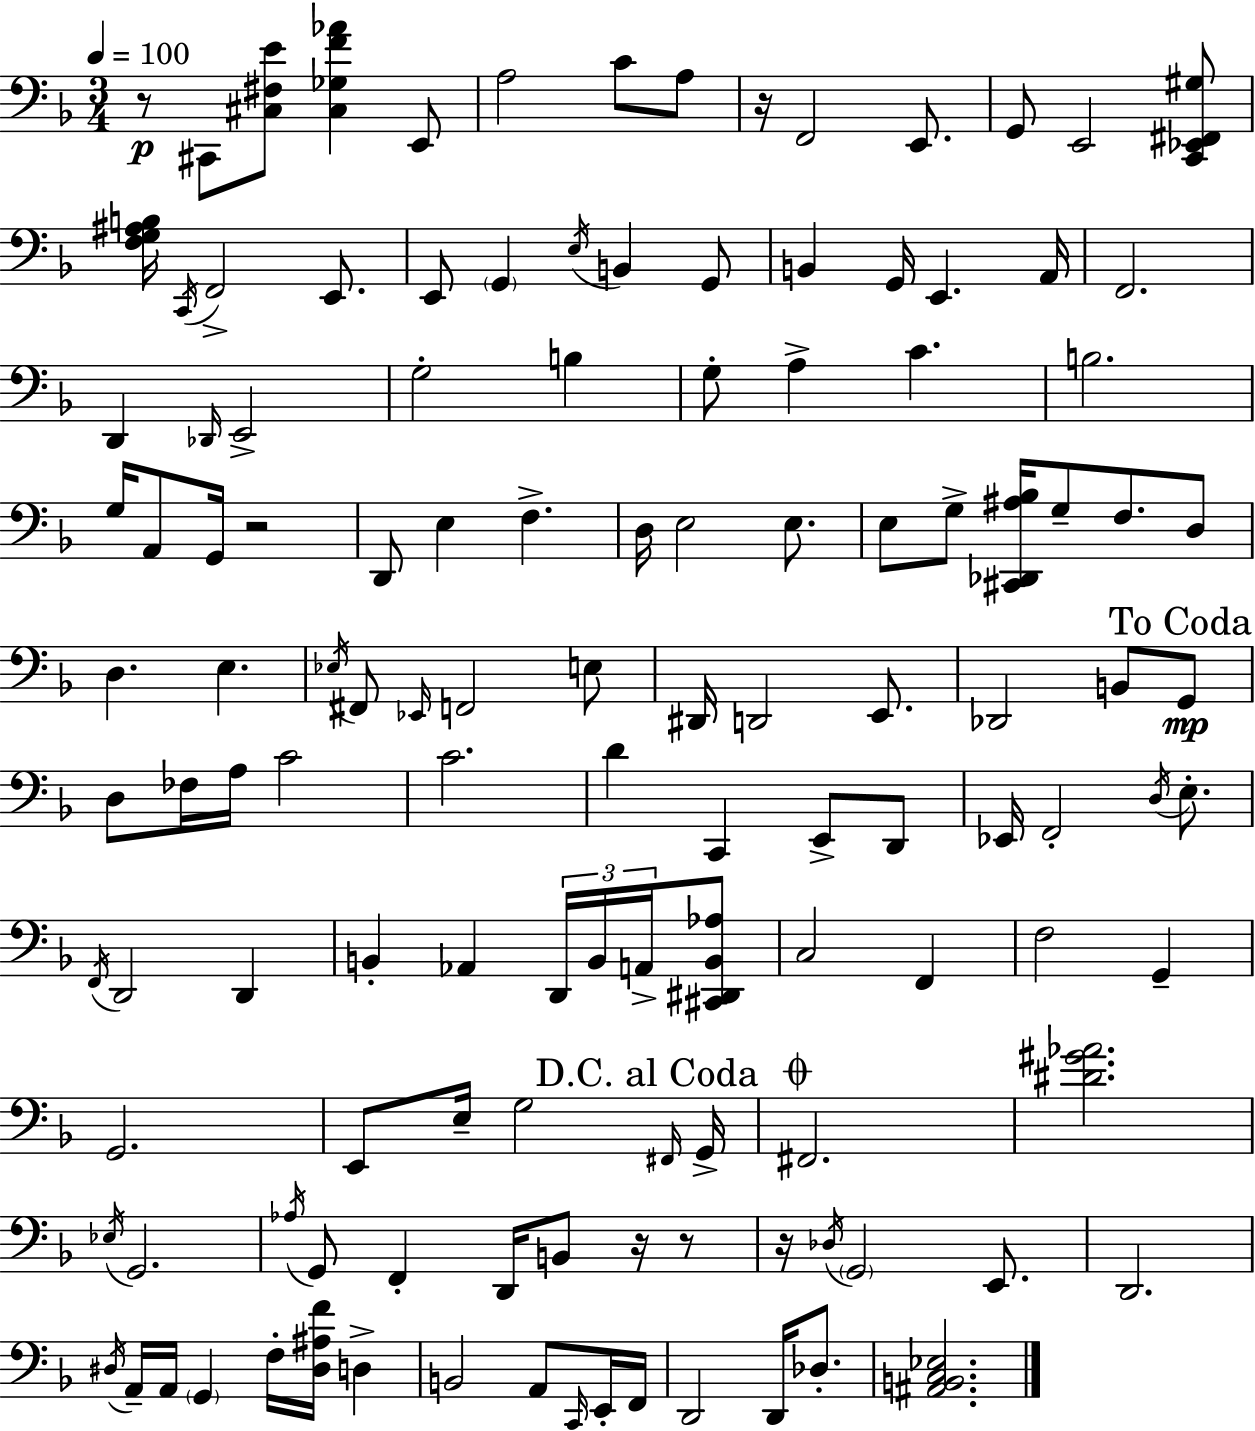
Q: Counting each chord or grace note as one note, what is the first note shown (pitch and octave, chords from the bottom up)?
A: C#2